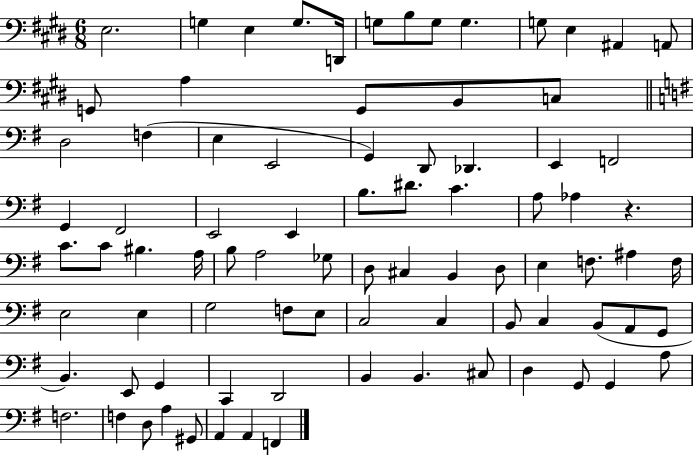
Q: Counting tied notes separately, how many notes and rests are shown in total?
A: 84